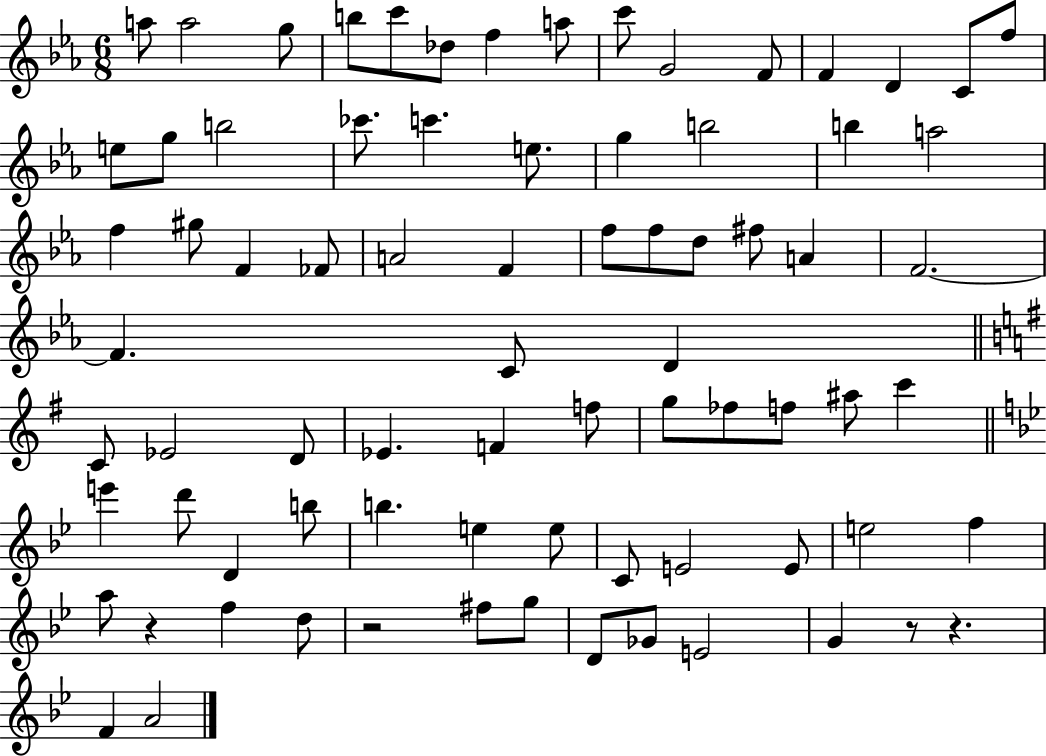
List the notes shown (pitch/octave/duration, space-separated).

A5/e A5/h G5/e B5/e C6/e Db5/e F5/q A5/e C6/e G4/h F4/e F4/q D4/q C4/e F5/e E5/e G5/e B5/h Cb6/e. C6/q. E5/e. G5/q B5/h B5/q A5/h F5/q G#5/e F4/q Fb4/e A4/h F4/q F5/e F5/e D5/e F#5/e A4/q F4/h. F4/q. C4/e D4/q C4/e Eb4/h D4/e Eb4/q. F4/q F5/e G5/e Fb5/e F5/e A#5/e C6/q E6/q D6/e D4/q B5/e B5/q. E5/q E5/e C4/e E4/h E4/e E5/h F5/q A5/e R/q F5/q D5/e R/h F#5/e G5/e D4/e Gb4/e E4/h G4/q R/e R/q. F4/q A4/h